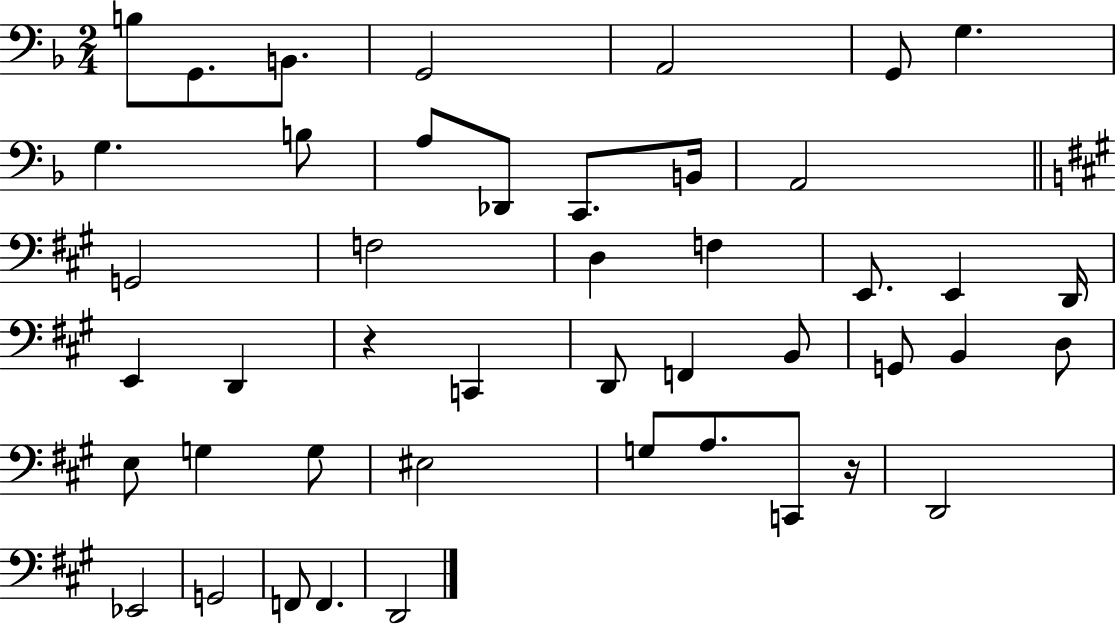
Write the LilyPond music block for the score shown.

{
  \clef bass
  \numericTimeSignature
  \time 2/4
  \key f \major
  b8 g,8. b,8. | g,2 | a,2 | g,8 g4. | \break g4. b8 | a8 des,8 c,8. b,16 | a,2 | \bar "||" \break \key a \major g,2 | f2 | d4 f4 | e,8. e,4 d,16 | \break e,4 d,4 | r4 c,4 | d,8 f,4 b,8 | g,8 b,4 d8 | \break e8 g4 g8 | eis2 | g8 a8. c,8 r16 | d,2 | \break ees,2 | g,2 | f,8 f,4. | d,2 | \break \bar "|."
}